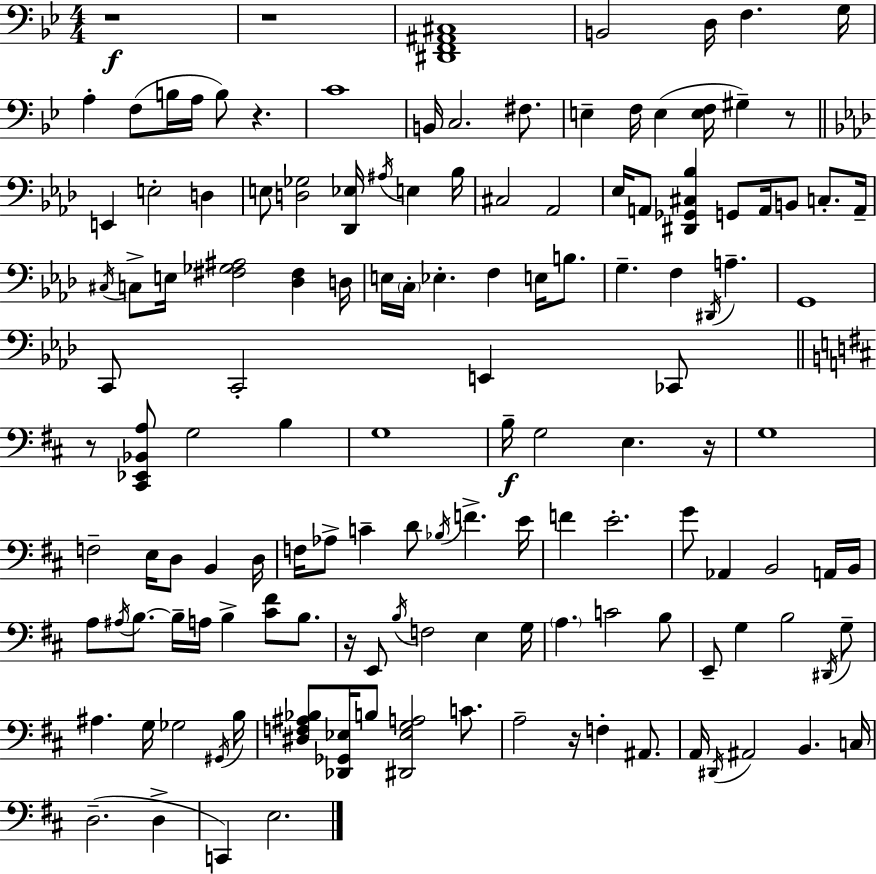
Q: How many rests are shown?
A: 8